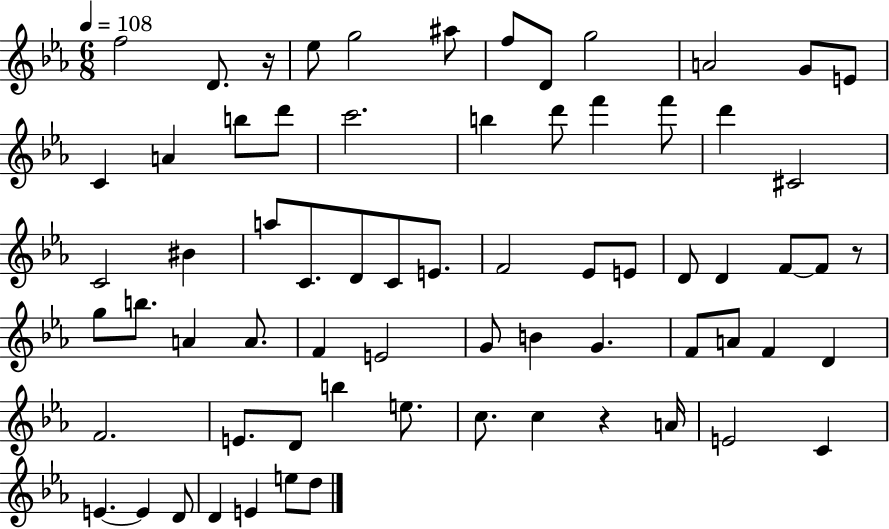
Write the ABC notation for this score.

X:1
T:
M:6/8
L:1/8
Q:1/4=108
K:Eb
f4 D3/2 z/2 | e g4 ^a | f D g4 | =A4 G =E |
C2 =A2 =b d' | c'6 | =b2 d' f'2 f' | d'2 ^C4 |
C4 ^B2 | =a C3/2 D C =E3/2 | F4 E =E | D D2 F- F z |
g =b3/2 =A2 =A3/2 | F2 =E4 | G =B2 G3 | F =A F2 D2 |
F6 | =E3/2 D =b2 =e3/2 | c3/2 c2 z2 =A/2 | =E4 C2 |
=E3- =E2 D | D2 =E2 =e d |]